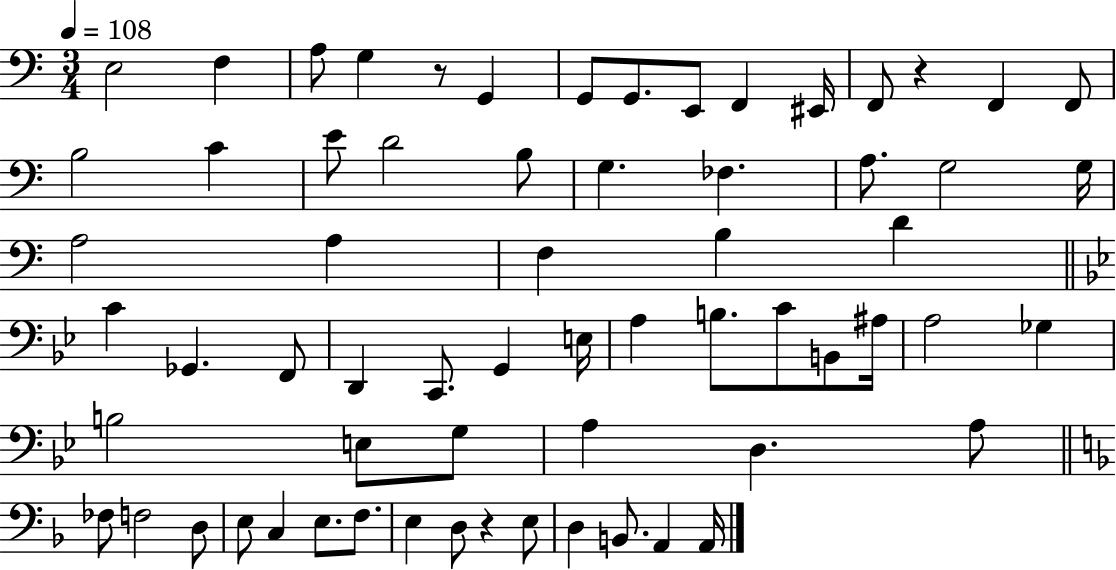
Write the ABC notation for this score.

X:1
T:
M:3/4
L:1/8
Q:1/4=108
K:C clef=bass
E,4 F,2 | A, G,2 z G,,2 | G,, G,,3/2 E,, F,,2 ^E,,/2 | F,, z2 F,,2 F,, |
B,4 C2 | E D4 B, | G,3 _F,3 | A,3/2 G,4 G,/2 |
A,4 A,2 | F,2 B,2 D2 ||
K:Gm clef=bass
C2 _G,,3 F,, | D,,2 C,,3/2 G,,2 =E,/2 | A,2 =B,3/2 C =B,, ^A,/2 | A,4 _G,2 |
=B,4 =E, G, | A,2 D,3 A, ||
K:F clef=bass
_F, =F,4 D, | E, C,2 E,3/2 F,3/2 | E,2 D, z2 E, | D,2 =B,,3/2 A,,2 A,,/2 |]